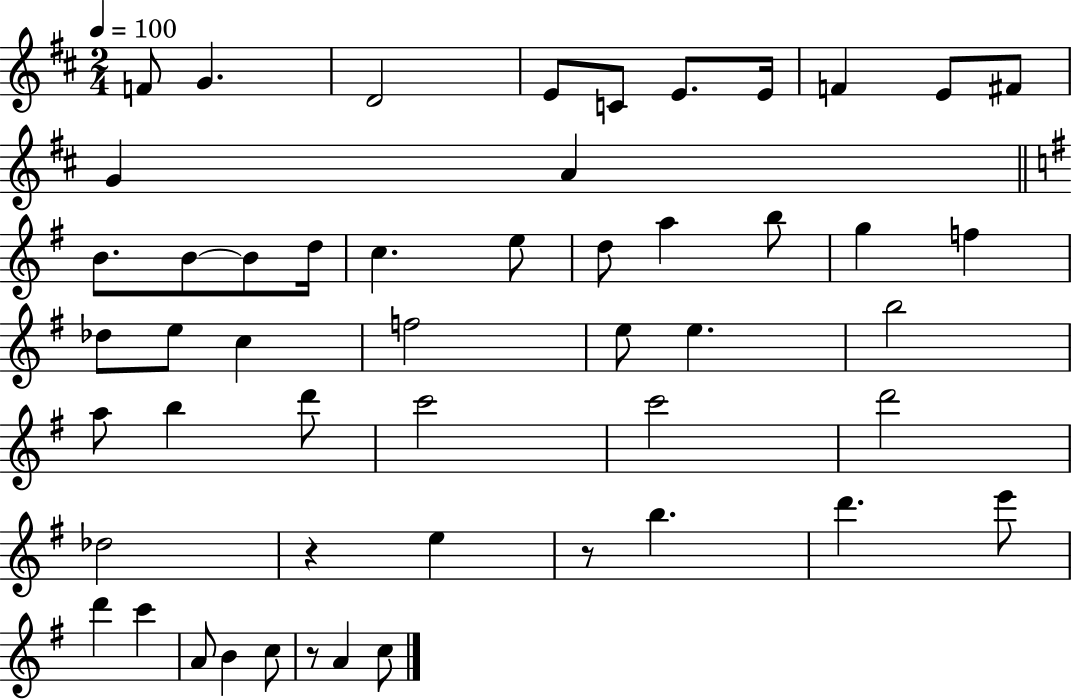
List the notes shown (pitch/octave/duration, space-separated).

F4/e G4/q. D4/h E4/e C4/e E4/e. E4/s F4/q E4/e F#4/e G4/q A4/q B4/e. B4/e B4/e D5/s C5/q. E5/e D5/e A5/q B5/e G5/q F5/q Db5/e E5/e C5/q F5/h E5/e E5/q. B5/h A5/e B5/q D6/e C6/h C6/h D6/h Db5/h R/q E5/q R/e B5/q. D6/q. E6/e D6/q C6/q A4/e B4/q C5/e R/e A4/q C5/e